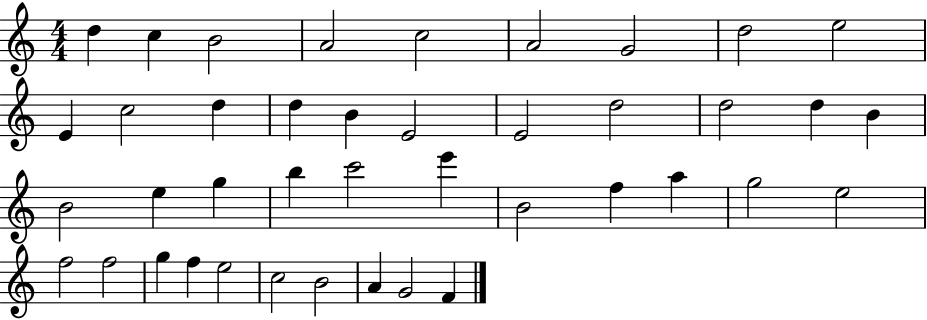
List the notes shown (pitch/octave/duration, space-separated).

D5/q C5/q B4/h A4/h C5/h A4/h G4/h D5/h E5/h E4/q C5/h D5/q D5/q B4/q E4/h E4/h D5/h D5/h D5/q B4/q B4/h E5/q G5/q B5/q C6/h E6/q B4/h F5/q A5/q G5/h E5/h F5/h F5/h G5/q F5/q E5/h C5/h B4/h A4/q G4/h F4/q